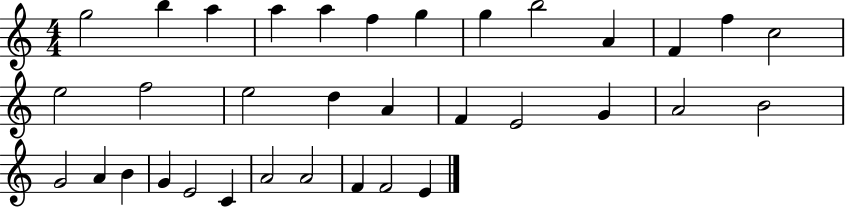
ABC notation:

X:1
T:
M:4/4
L:1/8
K:C
g4 b2 a2 | a2 a2 f2 g2 | g2 b4 A2 | F2 f2 c4 |
e4 f4 | e4 d2 A2 | F2 E4 G2 | A4 B4 |
G4 A2 B2 | G2 E4 C2 | A4 A4 | F2 F4 E2 |]